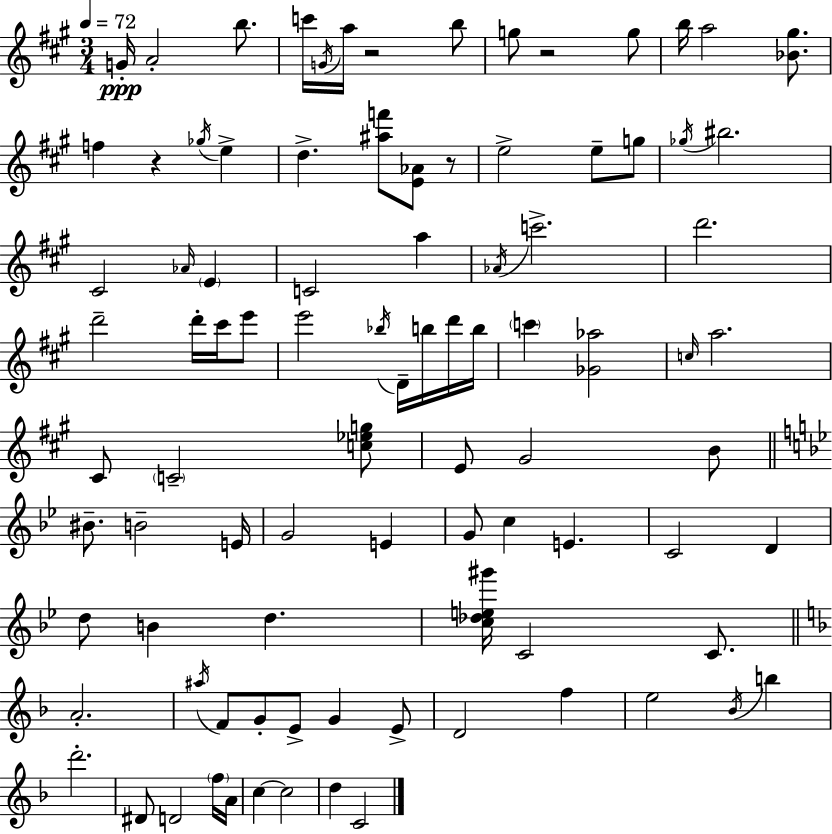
{
  \clef treble
  \numericTimeSignature
  \time 3/4
  \key a \major
  \tempo 4 = 72
  g'16-.\ppp a'2-. b''8. | c'''16 \acciaccatura { g'16 } a''16 r2 b''8 | g''8 r2 g''8 | b''16 a''2 <bes' gis''>8. | \break f''4 r4 \acciaccatura { ges''16 } e''4-> | d''4.-> <ais'' f'''>8 <e' aes'>8 r8 | e''2-> e''8-- g''8 | \acciaccatura { ges''16 } bis''2. | \break cis'2 \grace { aes'16 } \parenthesize e'4 | c'2 a''4 | \acciaccatura { aes'16 } c'''2.-> | d'''2. | \break d'''2-- d'''16-. cis'''16 e'''8 | e'''2 \acciaccatura { bes''16 } d'16-- b''16 d'''16 b''16 | \parenthesize c'''4 <ges' aes''>2 | \grace { c''16 } a''2. | \break cis'8 \parenthesize c'2-- <c'' ees'' g''>8 | e'8 gis'2 b'8 | \bar "||" \break \key bes \major bis'8.-- b'2-- e'16 | g'2 e'4 | g'8 c''4 e'4. | c'2 d'4 | \break d''8 b'4 d''4. | <c'' des'' e'' gis'''>16 c'2 c'8. | \bar "||" \break \key d \minor a'2.-. | \acciaccatura { ais''16 } f'8 g'8-. e'8-> g'4 e'8-> | d'2 f''4 | e''2 \acciaccatura { bes'16 } b''4 | \break d'''2.-. | dis'8 d'2 \parenthesize f''16 a'16 | c''4~ c''2 | d''4 c'2 | \break \bar "|."
}